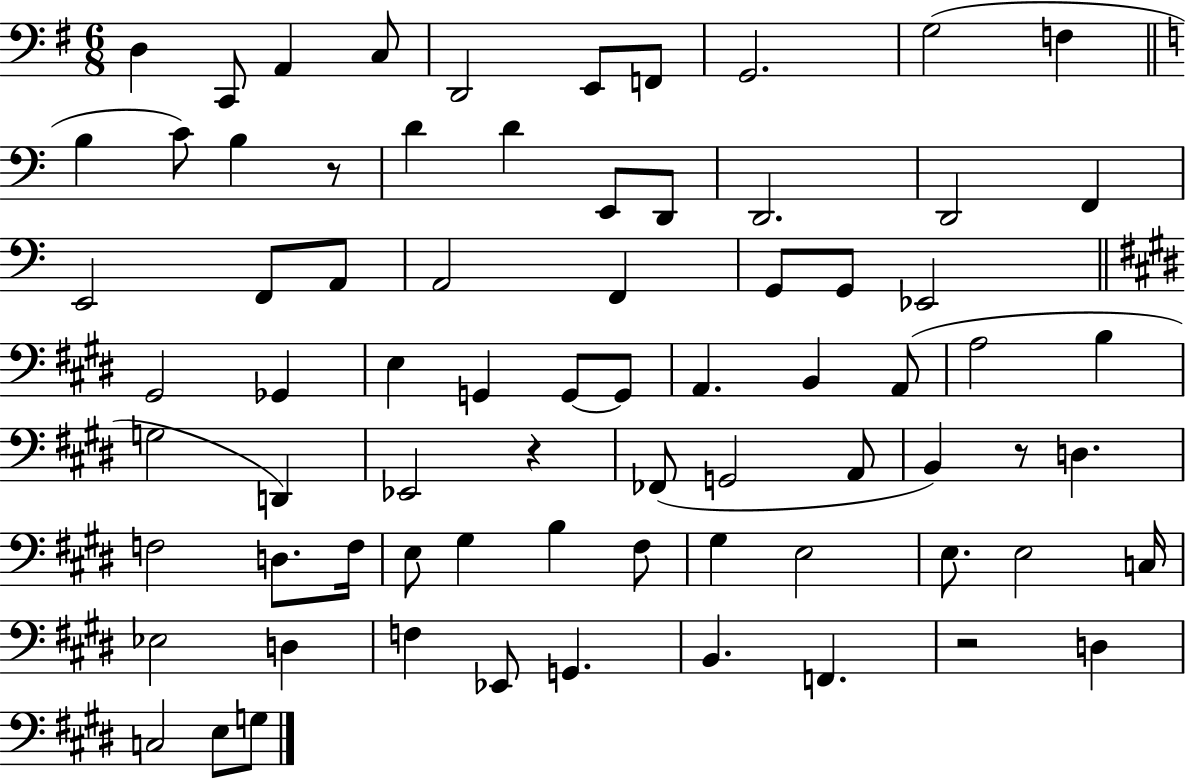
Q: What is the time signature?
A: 6/8